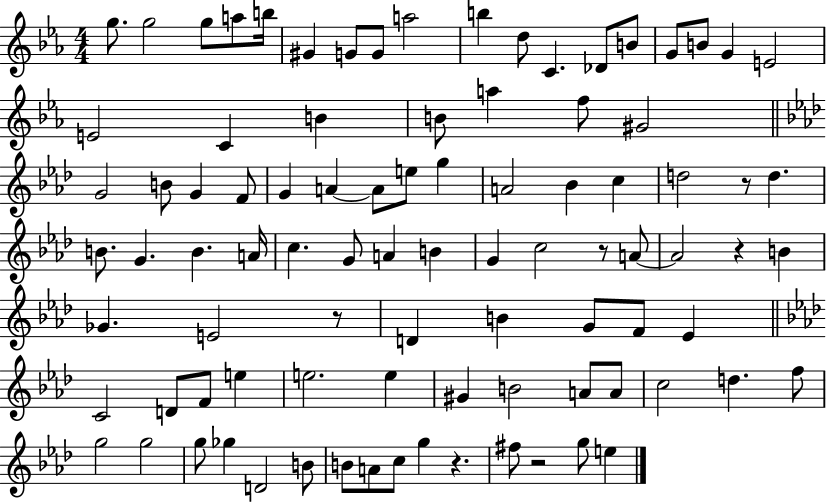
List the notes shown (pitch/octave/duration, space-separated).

G5/e. G5/h G5/e A5/e B5/s G#4/q G4/e G4/e A5/h B5/q D5/e C4/q. Db4/e B4/e G4/e B4/e G4/q E4/h E4/h C4/q B4/q B4/e A5/q F5/e G#4/h G4/h B4/e G4/q F4/e G4/q A4/q A4/e E5/e G5/q A4/h Bb4/q C5/q D5/h R/e D5/q. B4/e. G4/q. B4/q. A4/s C5/q. G4/e A4/q B4/q G4/q C5/h R/e A4/e A4/h R/q B4/q Gb4/q. E4/h R/e D4/q B4/q G4/e F4/e Eb4/q C4/h D4/e F4/e E5/q E5/h. E5/q G#4/q B4/h A4/e A4/e C5/h D5/q. F5/e G5/h G5/h G5/e Gb5/q D4/h B4/e B4/e A4/e C5/e G5/q R/q. F#5/e R/h G5/e E5/q